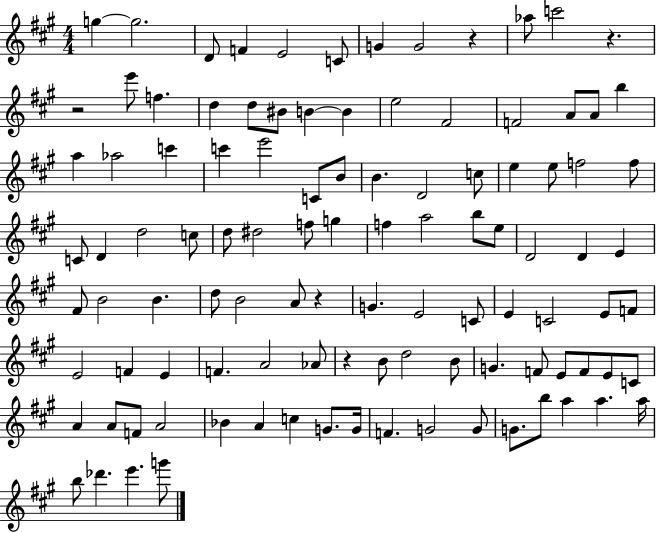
G5/q G5/h. D4/e F4/q E4/h C4/e G4/q G4/h R/q Ab5/e C6/h R/q. R/h E6/e F5/q. D5/q D5/e B#4/e B4/q B4/q E5/h F#4/h F4/h A4/e A4/e B5/q A5/q Ab5/h C6/q C6/q E6/h C4/e B4/e B4/q. D4/h C5/e E5/q E5/e F5/h F5/e C4/e D4/q D5/h C5/e D5/e D#5/h F5/e G5/q F5/q A5/h B5/e E5/e D4/h D4/q E4/q F#4/e B4/h B4/q. D5/e B4/h A4/e R/q G4/q. E4/h C4/e E4/q C4/h E4/e F4/e E4/h F4/q E4/q F4/q. A4/h Ab4/e R/q B4/e D5/h B4/e G4/q. F4/e E4/e F4/e E4/e C4/e A4/q A4/e F4/e A4/h Bb4/q A4/q C5/q G4/e. G4/s F4/q. G4/h G4/e G4/e. B5/e A5/q A5/q. A5/s B5/e Db6/q. E6/q. G6/e